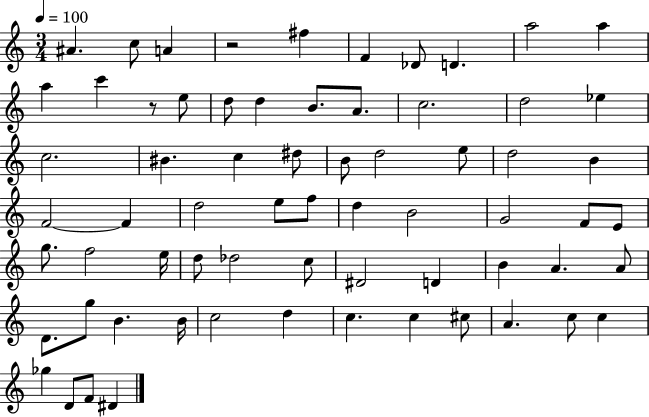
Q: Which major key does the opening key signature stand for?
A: C major